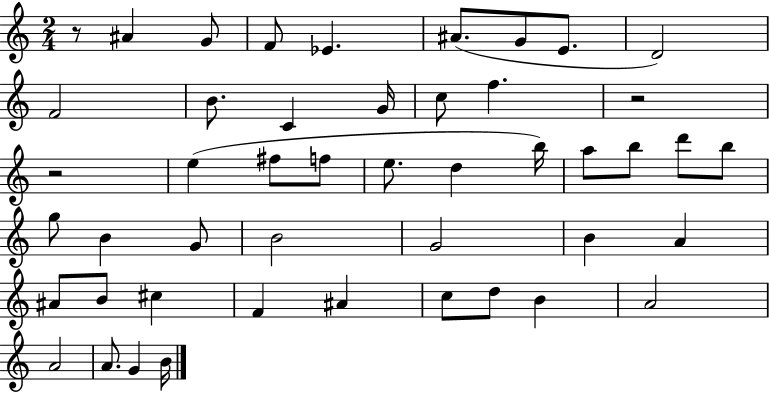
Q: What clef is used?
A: treble